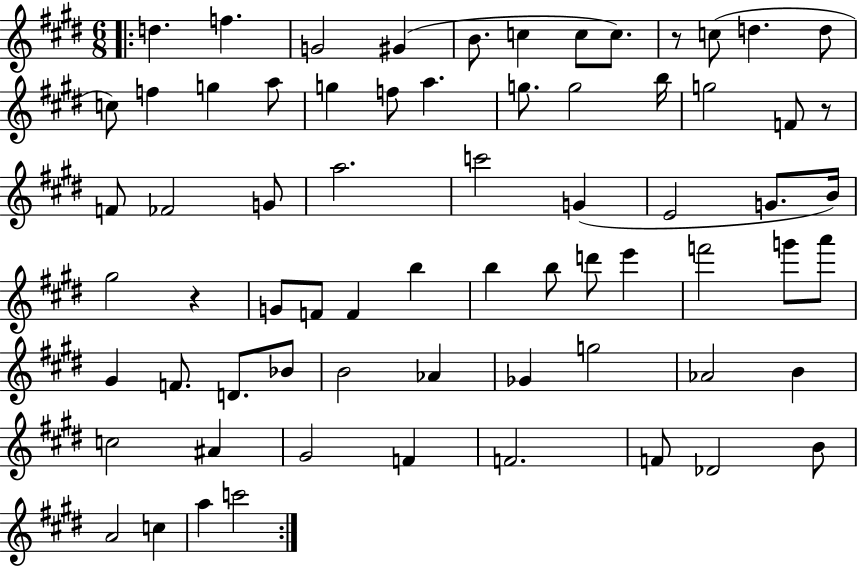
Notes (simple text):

D5/q. F5/q. G4/h G#4/q B4/e. C5/q C5/e C5/e. R/e C5/e D5/q. D5/e C5/e F5/q G5/q A5/e G5/q F5/e A5/q. G5/e. G5/h B5/s G5/h F4/e R/e F4/e Fb4/h G4/e A5/h. C6/h G4/q E4/h G4/e. B4/s G#5/h R/q G4/e F4/e F4/q B5/q B5/q B5/e D6/e E6/q F6/h G6/e A6/e G#4/q F4/e. D4/e. Bb4/e B4/h Ab4/q Gb4/q G5/h Ab4/h B4/q C5/h A#4/q G#4/h F4/q F4/h. F4/e Db4/h B4/e A4/h C5/q A5/q C6/h